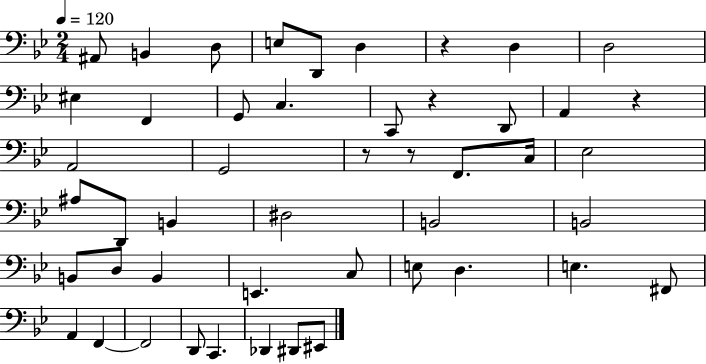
X:1
T:
M:2/4
L:1/8
Q:1/4=120
K:Bb clef=bass
^A,, =B,,2 D, | =E, D,, D,2 | z2 D,2 | D,4 |
^E,2 F,,2 | G,, C,3 | C,, z2 D,, | A,,2 z2 |
A,,4 | G,,4 | z z F,,3/2 C,/2 | E,4 |
^A, D,, =B,,2 | ^D,4 | =B,,4 | =B,,4 |
=B,, D, =B,,2 | =E,,3 C, | =E, D,3 | =E,3 ^F,, |
A,,2 F,,2- | F,,4 | D,, C,,3 | _D,,2 ^D,, ^E,, |]